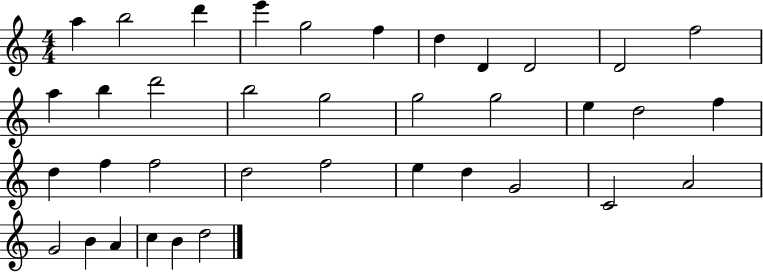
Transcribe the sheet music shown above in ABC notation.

X:1
T:
M:4/4
L:1/8
K:C
a2 b4 d'2 | e'2 g4 f2 | d2 D2 D4 | D4 f4 |
a2 b2 d'4 | b4 g4 | g4 g4 | e2 d4 f2 |
d2 f2 f4 | d4 f4 | e2 d2 G4 | C4 A4 |
G4 B2 A2 | c2 B2 d4 |]